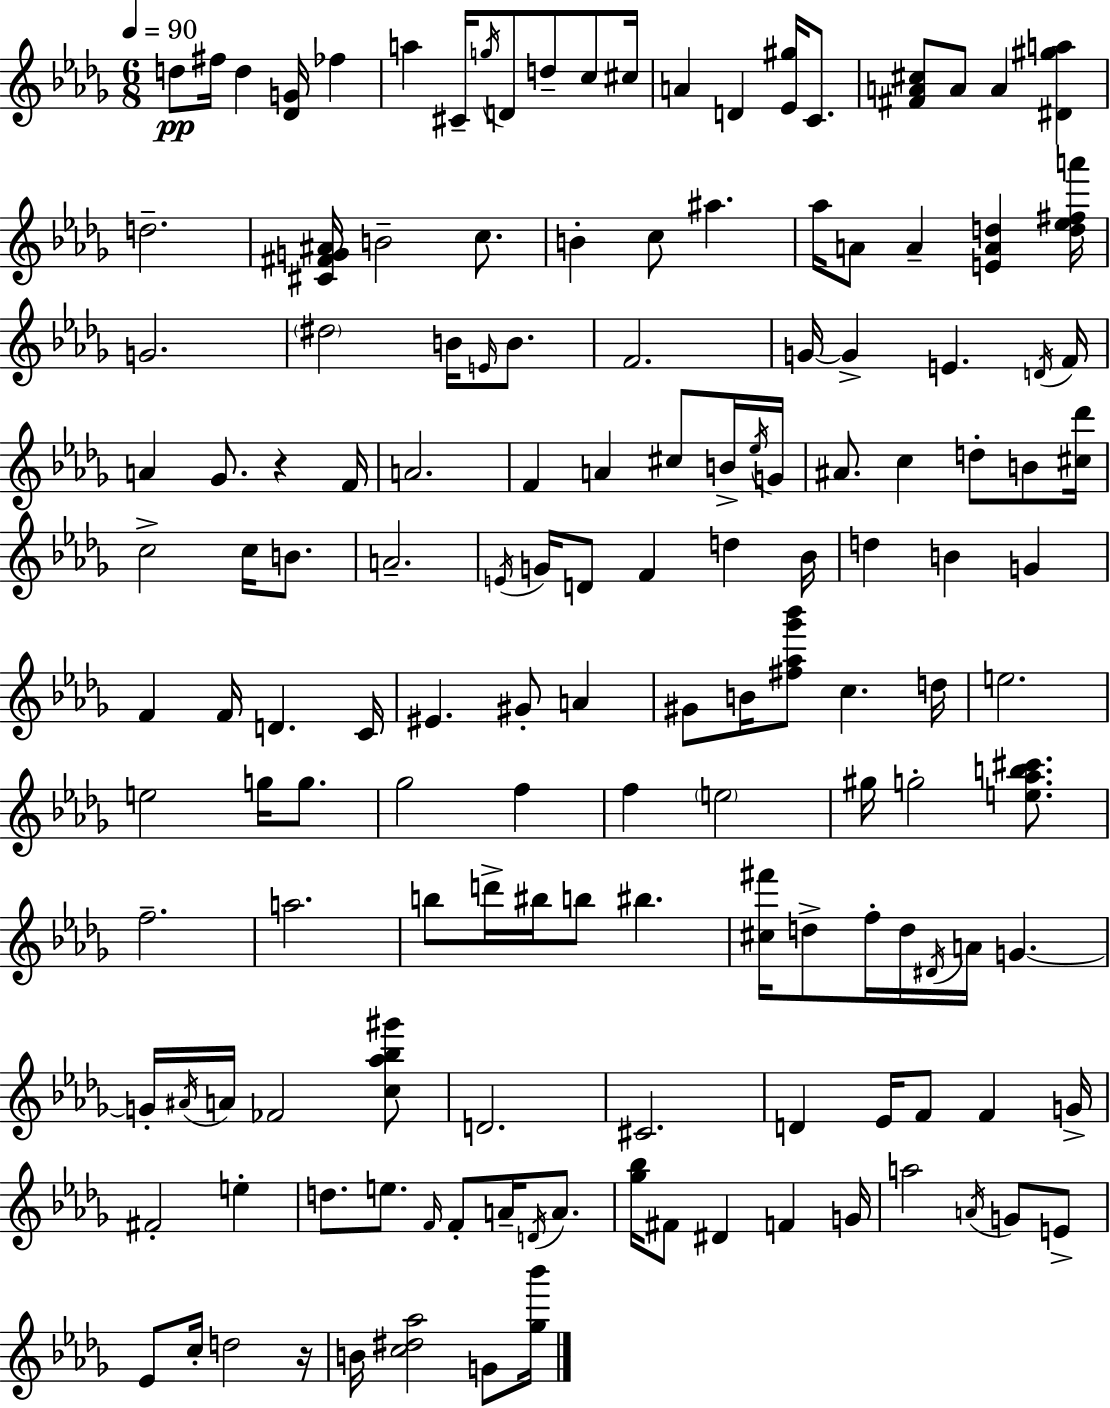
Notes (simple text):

D5/e F#5/s D5/q [Db4,G4]/s Fb5/q A5/q C#4/s {G5/s} D4/e D5/e C5/e C#5/s A4/q D4/q [Eb4,G#5]/s C4/e. [F#4,A4,C#5]/e A4/e A4/q [D#4,G#5,A5]/q D5/h. [C#4,F#4,G4,A#4]/s B4/h C5/e. B4/q C5/e A#5/q. Ab5/s A4/e A4/q [E4,A4,D5]/q [D5,Eb5,F#5,A6]/s G4/h. D#5/h B4/s {E4/s} B4/e. F4/h. G4/s G4/q E4/q. {D4/s} F4/s A4/q Gb4/e. R/q F4/s A4/h. F4/q A4/q C#5/e B4/s {Eb5/s} G4/s A#4/e. C5/q D5/e B4/e [C#5,Db6]/s C5/h C5/s B4/e. A4/h. {E4/s} G4/s D4/e F4/q D5/q Bb4/s D5/q B4/q G4/q F4/q F4/s D4/q. C4/s E#4/q. G#4/e A4/q G#4/e B4/s [F#5,Ab5,Gb6,Bb6]/e C5/q. D5/s E5/h. E5/h G5/s G5/e. Gb5/h F5/q F5/q E5/h G#5/s G5/h [E5,Ab5,B5,C#6]/e. F5/h. A5/h. B5/e D6/s B#5/s B5/e B#5/q. [C#5,F#6]/s D5/e F5/s D5/s {D#4/s} A4/s G4/q. G4/s {A#4/s} A4/s Fb4/h [C5,Ab5,Bb5,G#6]/e D4/h. C#4/h. D4/q Eb4/s F4/e F4/q G4/s F#4/h E5/q D5/e. E5/e. {F4/s} F4/e A4/s {D4/s} A4/e. [Gb5,Bb5]/s F#4/e D#4/q F4/q G4/s A5/h {A4/s} G4/e E4/e Eb4/e C5/s D5/h R/s B4/s [C5,D#5,Ab5]/h G4/e [Gb5,Bb6]/s